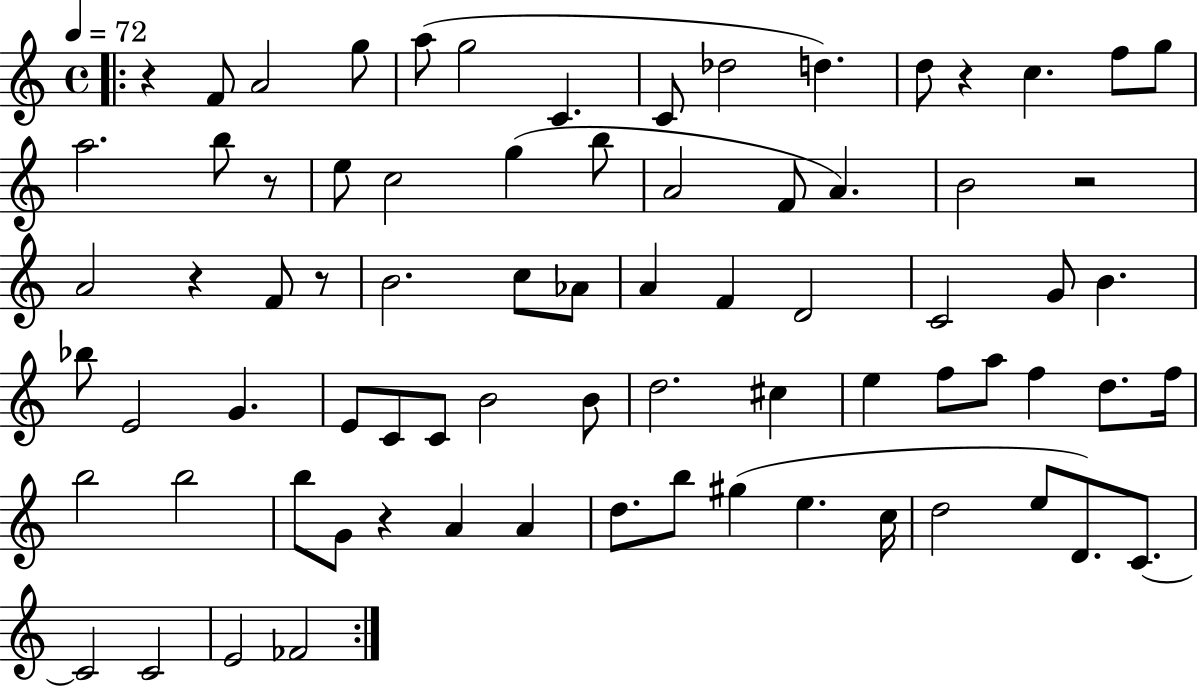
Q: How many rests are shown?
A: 7